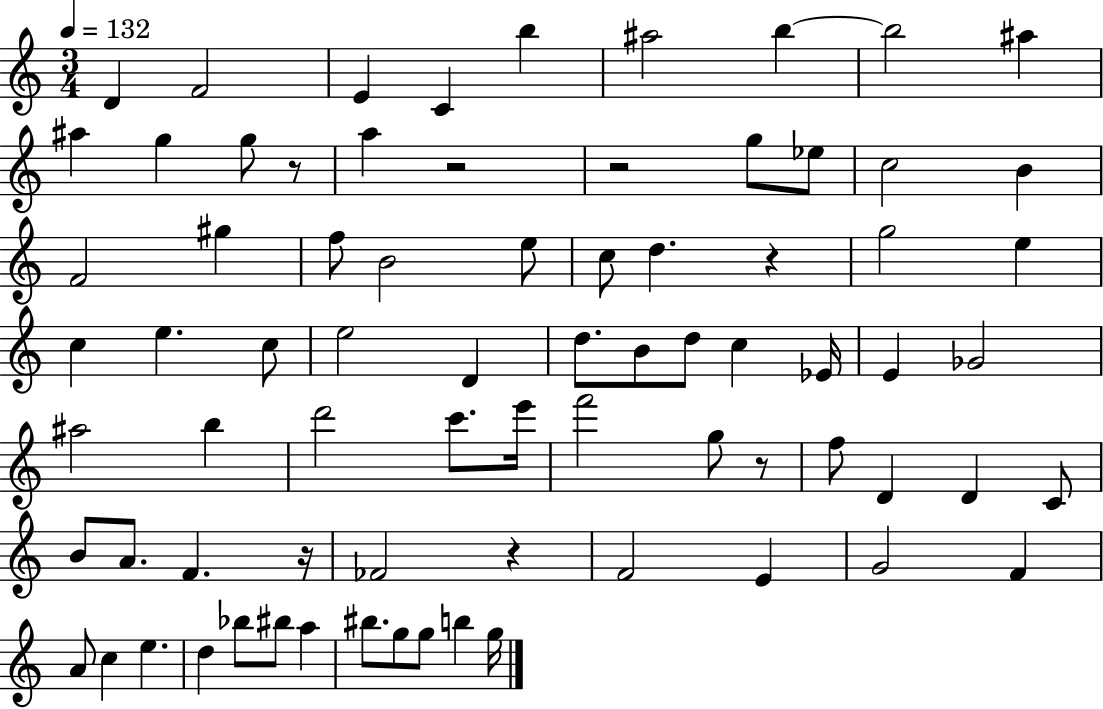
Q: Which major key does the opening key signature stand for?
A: C major